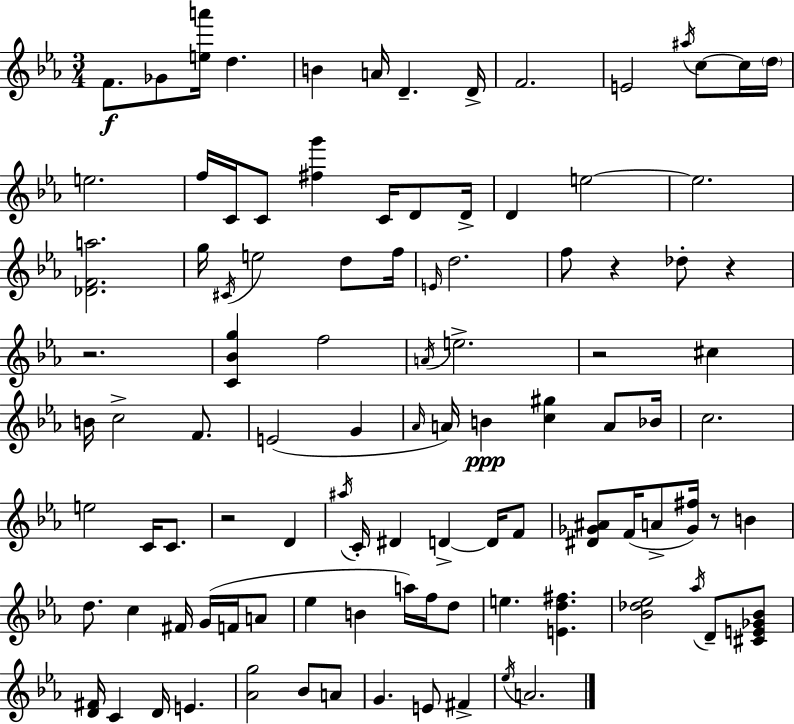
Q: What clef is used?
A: treble